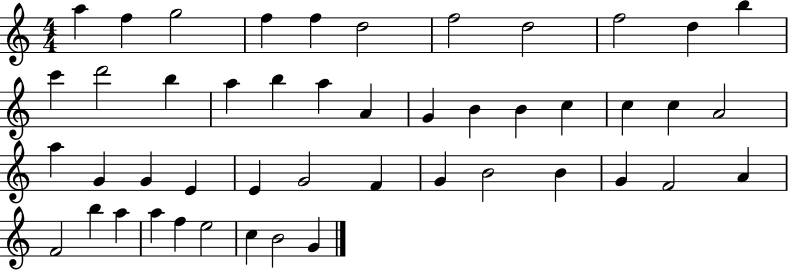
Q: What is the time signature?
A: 4/4